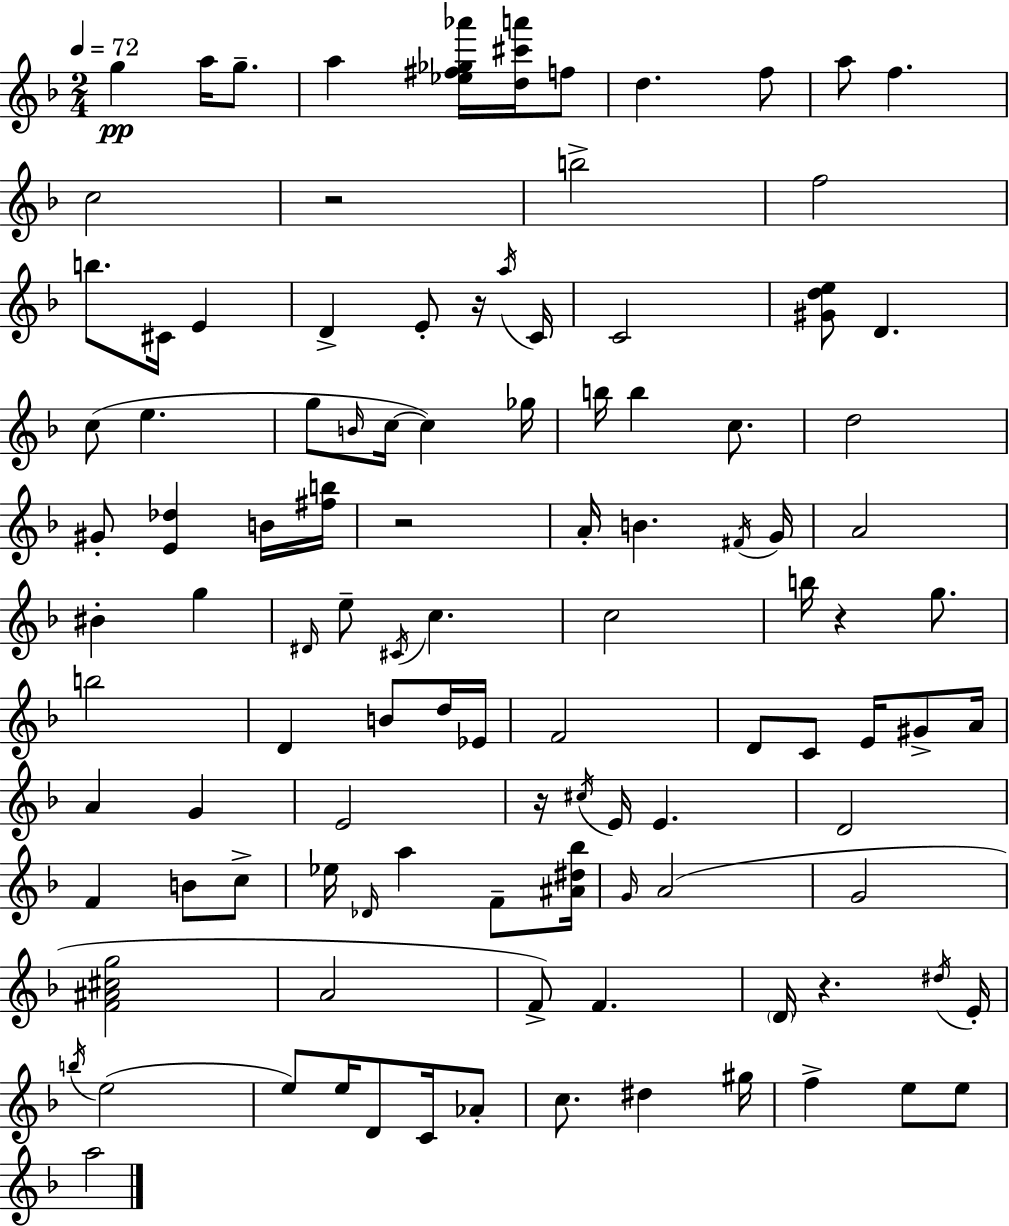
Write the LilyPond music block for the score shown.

{
  \clef treble
  \numericTimeSignature
  \time 2/4
  \key d \minor
  \tempo 4 = 72
  g''4\pp a''16 g''8.-- | a''4 <ees'' fis'' ges'' aes'''>16 <d'' cis''' a'''>16 f''8 | d''4. f''8 | a''8 f''4. | \break c''2 | r2 | b''2-> | f''2 | \break b''8. cis'16 e'4 | d'4-> e'8-. r16 \acciaccatura { a''16 } c'16 | c'2 | <gis' d'' e''>8 d'4. | \break c''8( e''4. | g''8 \grace { b'16 } c''16~ c''4) ges''16 | b''16 b''4 c''8. | d''2 | \break gis'8-. <e' des''>4 b'16 <fis'' b''>16 | r2 | a'16-. b'4. \acciaccatura { fis'16 } g'16 | a'2 | \break bis'4-. g''4 | \grace { dis'16 } e''8-- \acciaccatura { cis'16 } c''4. | c''2 | b''16 r4 g''8. | \break b''2 | d'4 b'8 d''16 ees'16 | f'2 | d'8 c'8 e'16 gis'8-> a'16 | \break a'4 g'4 | e'2 | r16 \acciaccatura { cis''16 } e'16 e'4. | d'2 | \break f'4 b'8 c''8-> | ees''16 \grace { des'16 } a''4 f'8-- <ais' dis'' bes''>16 | \grace { g'16 }( a'2 | g'2 | \break <f' ais' cis'' g''>2 | a'2 | f'8->) f'4. | \parenthesize d'16 r4. \acciaccatura { dis''16 } e'16-. | \break \acciaccatura { b''16 }( e''2 | e''8) e''16 d'8 c'16 aes'8-. | c''8. dis''4 gis''16 | f''4-> e''8 e''8 | \break a''2 | \bar "|."
}